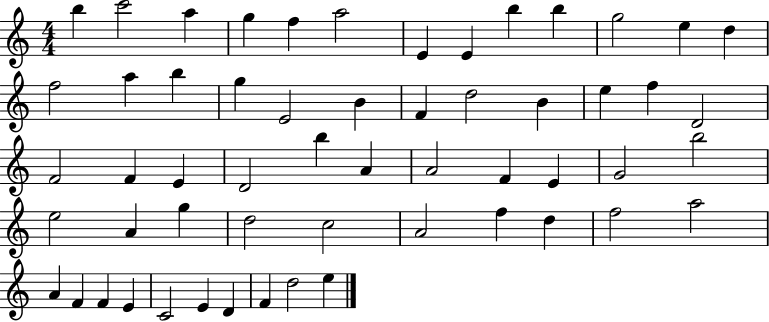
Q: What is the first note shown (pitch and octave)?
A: B5